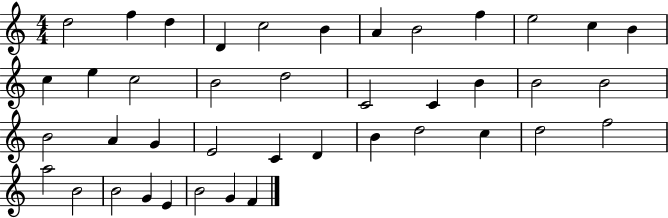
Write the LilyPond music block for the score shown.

{
  \clef treble
  \numericTimeSignature
  \time 4/4
  \key c \major
  d''2 f''4 d''4 | d'4 c''2 b'4 | a'4 b'2 f''4 | e''2 c''4 b'4 | \break c''4 e''4 c''2 | b'2 d''2 | c'2 c'4 b'4 | b'2 b'2 | \break b'2 a'4 g'4 | e'2 c'4 d'4 | b'4 d''2 c''4 | d''2 f''2 | \break a''2 b'2 | b'2 g'4 e'4 | b'2 g'4 f'4 | \bar "|."
}